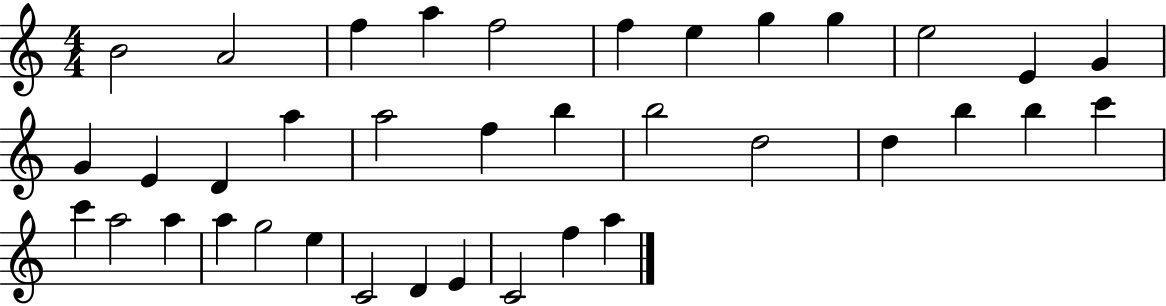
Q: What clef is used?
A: treble